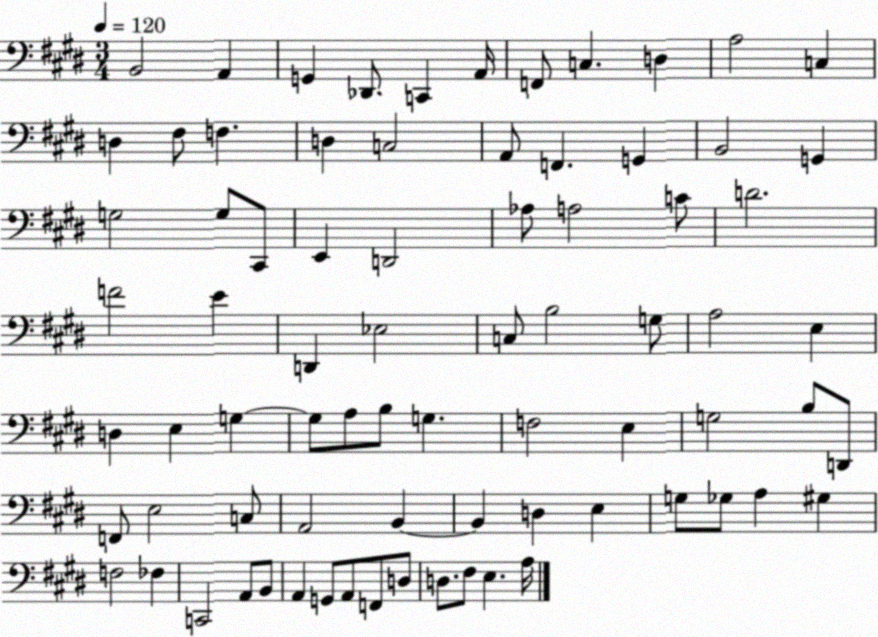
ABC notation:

X:1
T:
M:3/4
L:1/8
Q:1/4=120
K:E clef=bass
B,,4 A,,2 | =G,,2 _D,,3/2 =C,,2 A,,/2 | =F,, =C,3 =D,2 | A,4 =C,2 |
=D,2 F, =F,3 | =D,2 =C,4 | A,, =F,,3 =G,,2 | B,,4 =G,,2 |
=G,4 =G, C,, | E,,2 =D,,4 | _A, =A,4 =C | =D6 |
=F4 E2 | =D,,2 _E,4 | =C, B,4 =G, | A,4 E,2 |
=D,2 E,2 =G,2- | =G, A, B, =G,3 | =F,4 E,2 | =G,4 B, =D,, |
=F,, E,4 =C, | A,,4 B,,2- | B,,2 =D,2 E,2 | =G, _G, A,2 ^G,2 |
=F,4 _F,2 | =C,,4 A,, B,, | A,,2 =G,, A,, =F,, =D, | =D,3/2 F, E,3 A,/2 |]